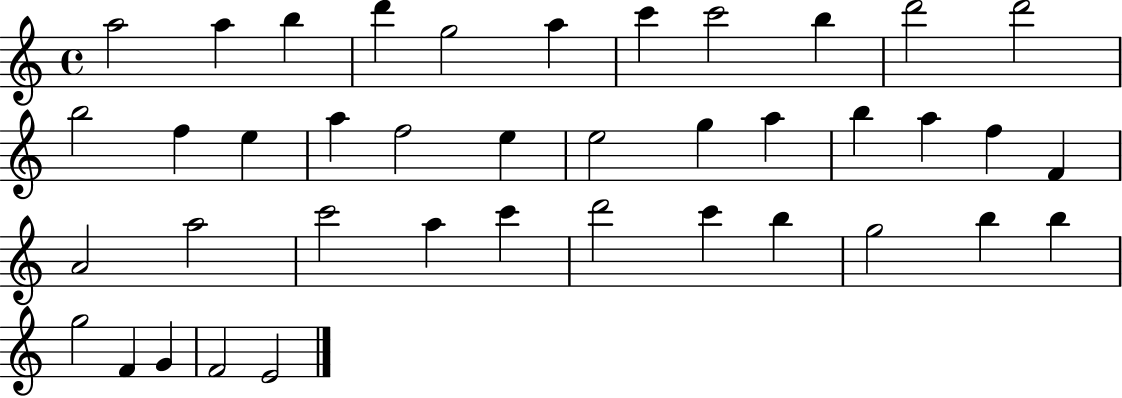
X:1
T:
M:C
L:1/8
K:C
a4 a2 b2 | d'2 g4 a2 | c'2 c'4 b2 | d'4 d'4 |
b4 f2 e2 | a2 f4 e2 | e4 g2 a2 | b2 a2 f2 F2 |
A4 a4 | c'4 a2 c'2 | d'4 c'2 b2 | g4 b2 b2 |
g4 F2 G2 | F4 E4 |]